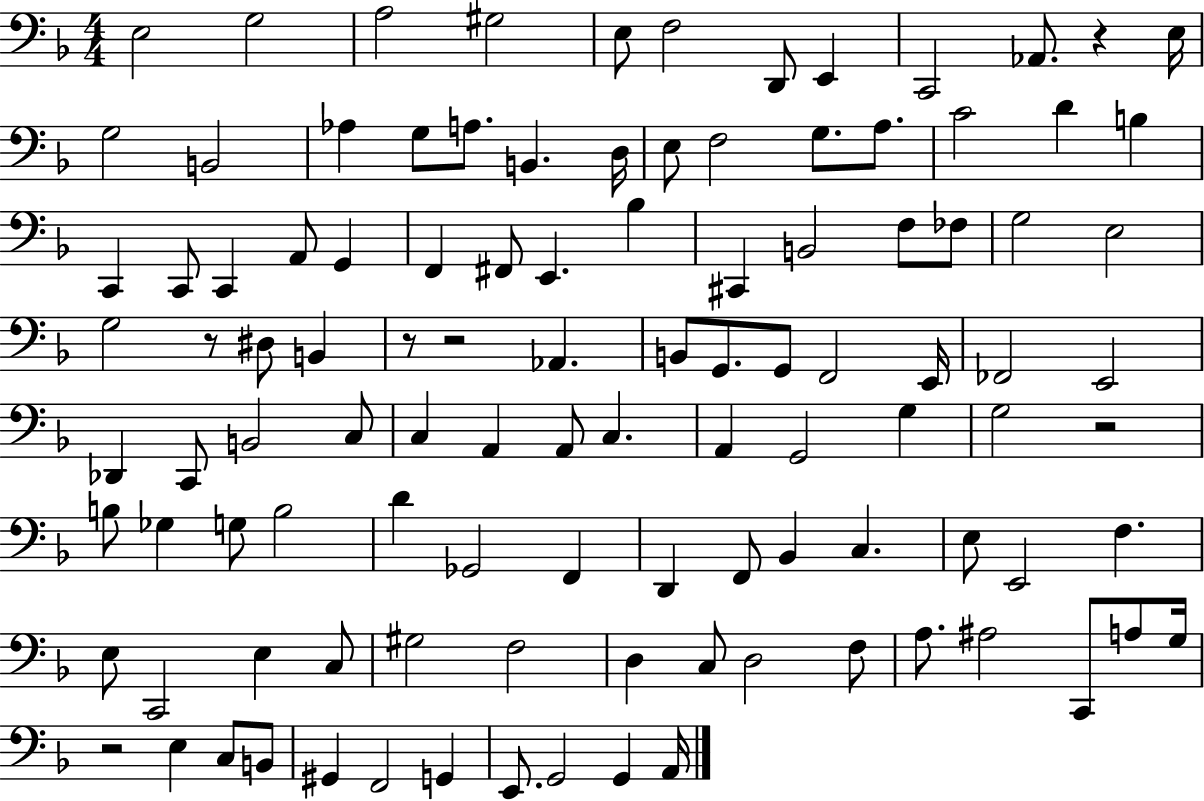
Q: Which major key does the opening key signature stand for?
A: F major